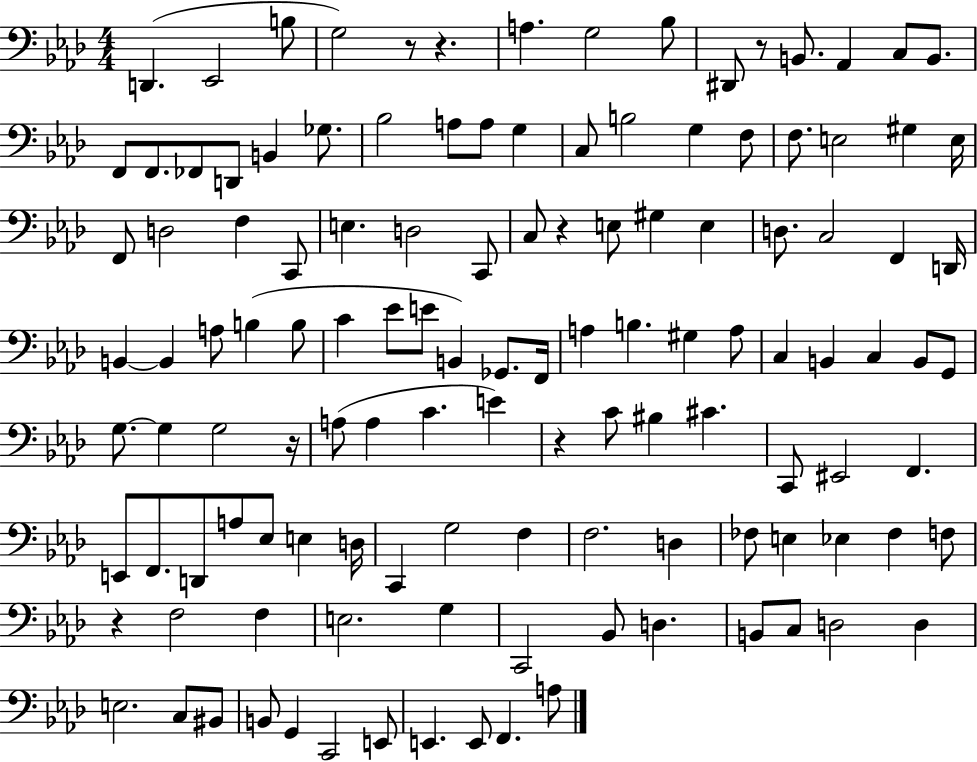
D2/q. Eb2/h B3/e G3/h R/e R/q. A3/q. G3/h Bb3/e D#2/e R/e B2/e. Ab2/q C3/e B2/e. F2/e F2/e. Fb2/e D2/e B2/q Gb3/e. Bb3/h A3/e A3/e G3/q C3/e B3/h G3/q F3/e F3/e. E3/h G#3/q E3/s F2/e D3/h F3/q C2/e E3/q. D3/h C2/e C3/e R/q E3/e G#3/q E3/q D3/e. C3/h F2/q D2/s B2/q B2/q A3/e B3/q B3/e C4/q Eb4/e E4/e B2/q Gb2/e. F2/s A3/q B3/q. G#3/q A3/e C3/q B2/q C3/q B2/e G2/e G3/e. G3/q G3/h R/s A3/e A3/q C4/q. E4/q R/q C4/e B#3/q C#4/q. C2/e E#2/h F2/q. E2/e F2/e. D2/e A3/e Eb3/e E3/q D3/s C2/q G3/h F3/q F3/h. D3/q Fb3/e E3/q Eb3/q Fb3/q F3/e R/q F3/h F3/q E3/h. G3/q C2/h Bb2/e D3/q. B2/e C3/e D3/h D3/q E3/h. C3/e B#2/e B2/e G2/q C2/h E2/e E2/q. E2/e F2/q. A3/e